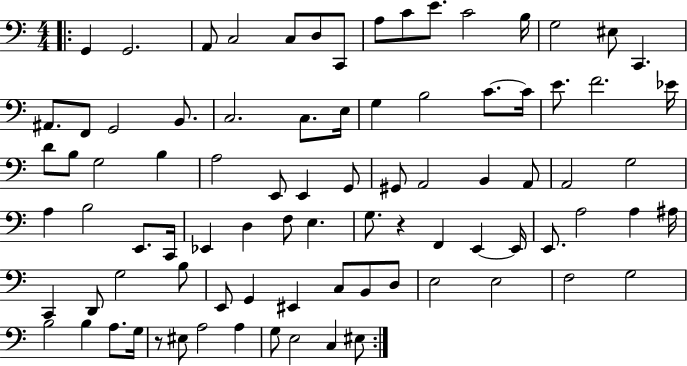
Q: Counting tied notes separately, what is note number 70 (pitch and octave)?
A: E3